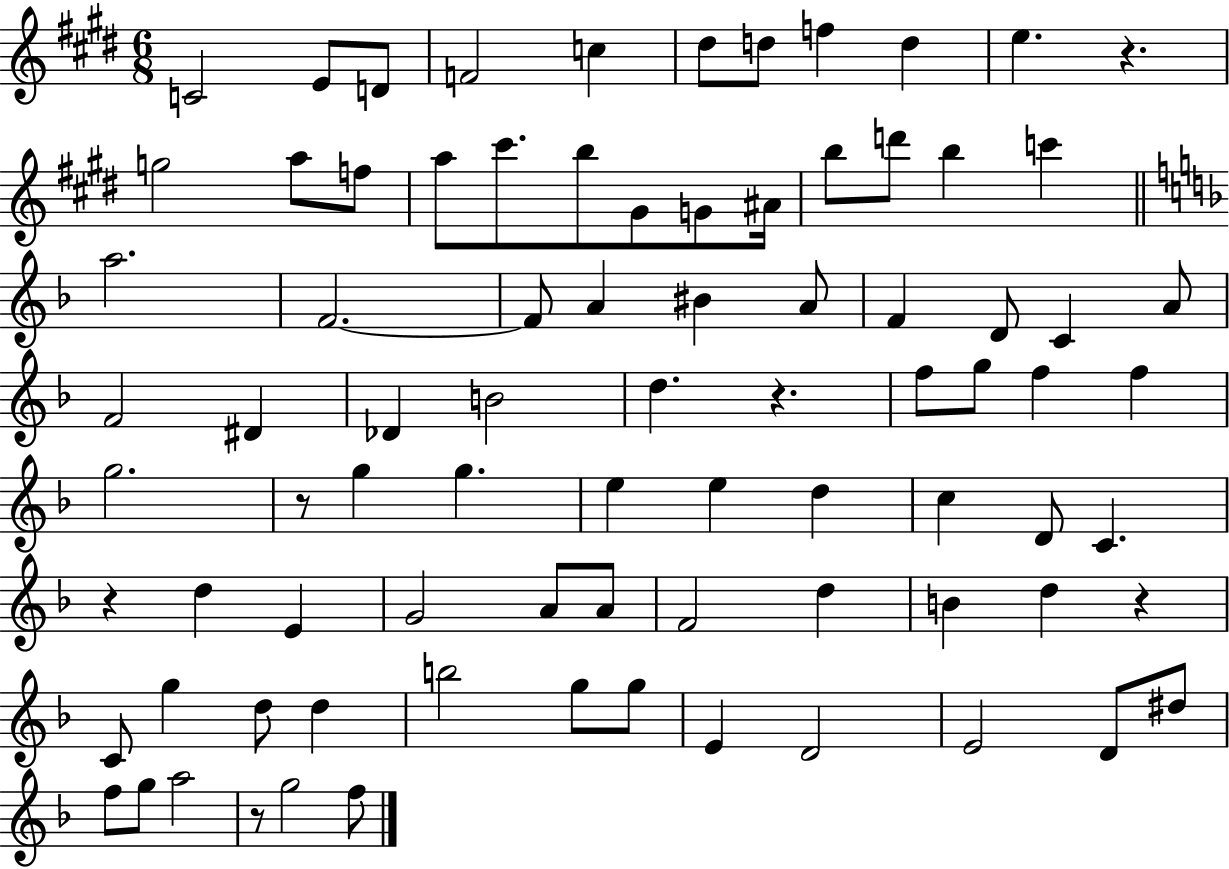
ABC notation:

X:1
T:
M:6/8
L:1/8
K:E
=C4 E =D | =F4 =c2 | d =d =f2 =d2 | e3 z3 |
=g4 a =f | a c'3/2 b G =G ^A/2 | b =d' b2 =c'2 ||
K:Dm
a6 | F6- | F A2 ^B2 A | F2 D C2 A |
F4 ^D2 | _D2 =B4 | d3 z3 | f g f2 f2 |
g6 | z g2 g3 | e2 e2 d2 | c2 D C3 |
z2 d2 E2 | G4 A A | F4 d2 | =B2 d2 z2 |
C g2 d d2 | =b4 g g | E2 D4 | E4 D ^d |
f g a4 | z g4 f |]